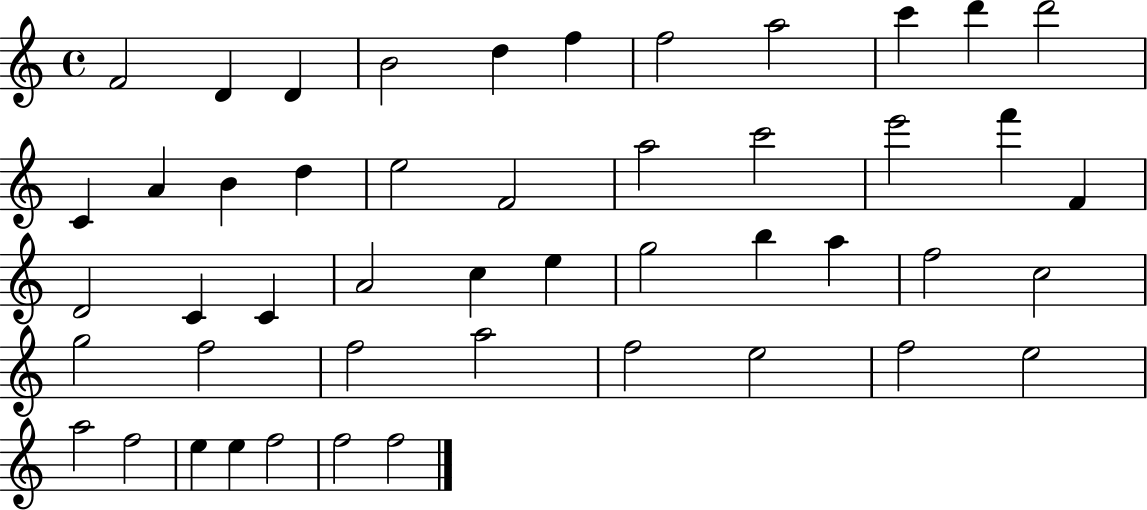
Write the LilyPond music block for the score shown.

{
  \clef treble
  \time 4/4
  \defaultTimeSignature
  \key c \major
  f'2 d'4 d'4 | b'2 d''4 f''4 | f''2 a''2 | c'''4 d'''4 d'''2 | \break c'4 a'4 b'4 d''4 | e''2 f'2 | a''2 c'''2 | e'''2 f'''4 f'4 | \break d'2 c'4 c'4 | a'2 c''4 e''4 | g''2 b''4 a''4 | f''2 c''2 | \break g''2 f''2 | f''2 a''2 | f''2 e''2 | f''2 e''2 | \break a''2 f''2 | e''4 e''4 f''2 | f''2 f''2 | \bar "|."
}